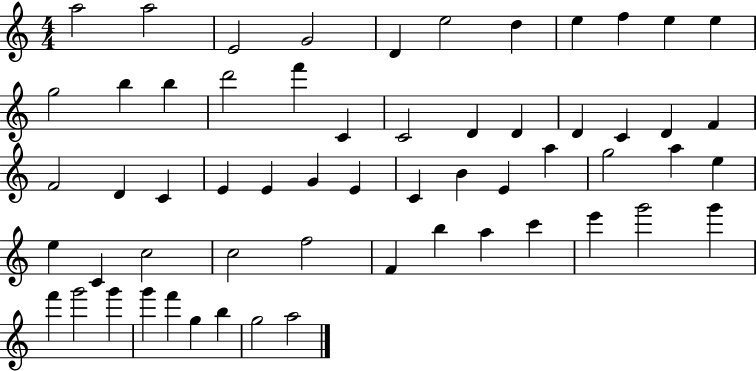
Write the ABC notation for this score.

X:1
T:
M:4/4
L:1/8
K:C
a4 a4 | E4 G4 | D2 e4 d2 | e2 f2 e2 e2 |
g4 b2 b2 | d'4 f'2 C2 | C4 D2 D2 | D2 C2 D2 F2 |
F4 D2 C2 | E2 E2 G2 E2 | C2 B2 E2 a2 | g4 a2 e2 |
e2 C2 c4 | c4 f4 | F2 b2 a2 c'2 | e'2 g'4 g'2 |
f'2 g'4 g'2 | g'2 f'2 g2 b2 | g4 a4 |]